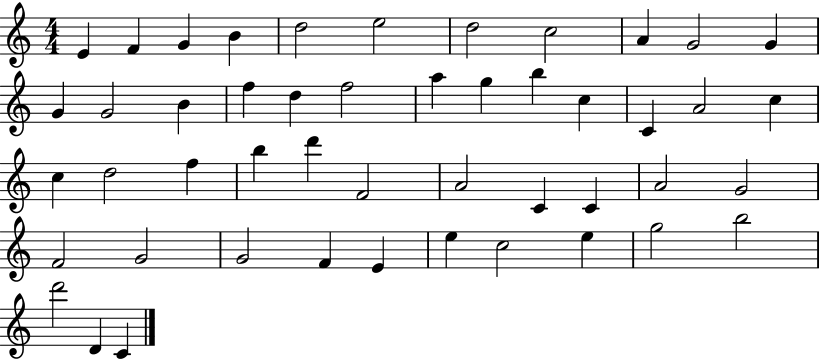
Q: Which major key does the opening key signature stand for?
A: C major